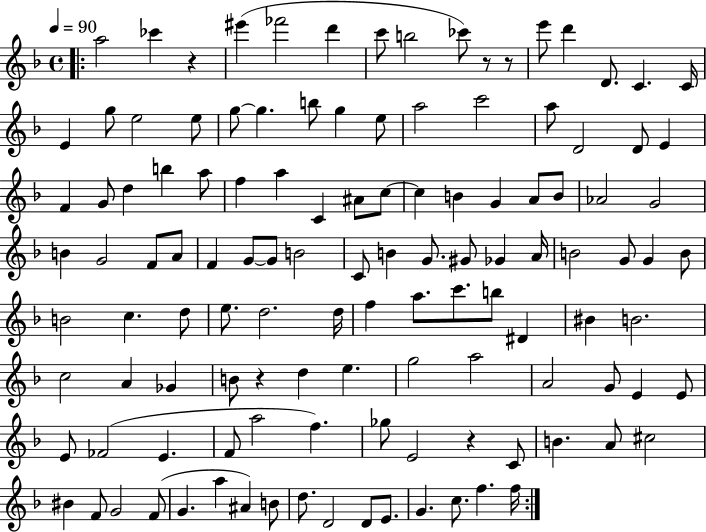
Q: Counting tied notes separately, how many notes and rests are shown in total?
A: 121